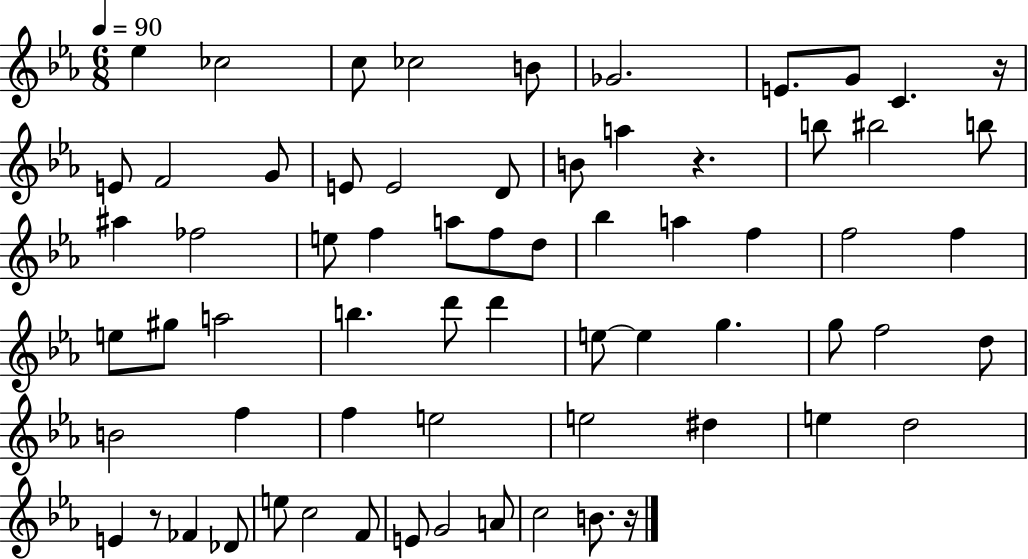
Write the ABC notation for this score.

X:1
T:
M:6/8
L:1/8
Q:1/4=90
K:Eb
e2 _c4 | c _c4 =B | _G6 | =E3/2 G C3 z/2 |
=E F4 G | =E =E4 D | =B =a2 z3 | =b ^b4 =b |
^a2 _f4 | =e f2 =a f d | b2 =a2 f2 | f4 f2 |
=e ^g =a4 | =b3 d' d'2 | =e- =e2 g3 | g f4 d |
=B4 f2 | f2 =e4 | =e4 ^d2 | =e2 d4 |
=E2 z _F2 _D | =e c4 F | =E G4 =A | c4 =B3/2 z/2 |]